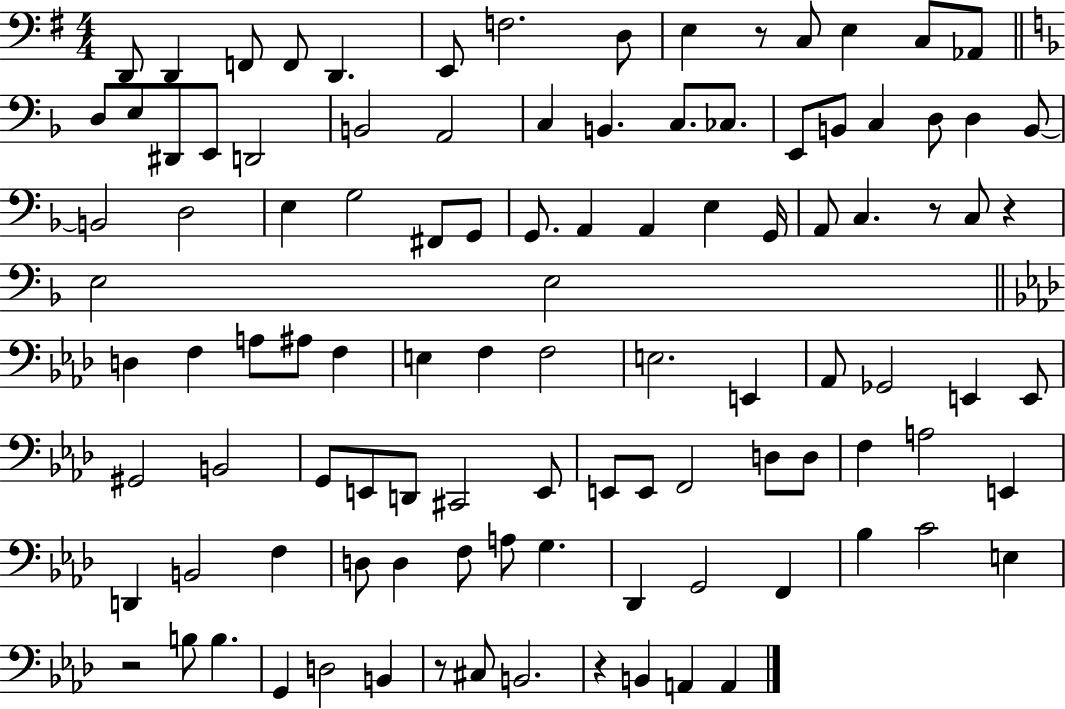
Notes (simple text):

D2/e D2/q F2/e F2/e D2/q. E2/e F3/h. D3/e E3/q R/e C3/e E3/q C3/e Ab2/e D3/e E3/e D#2/e E2/e D2/h B2/h A2/h C3/q B2/q. C3/e. Cb3/e. E2/e B2/e C3/q D3/e D3/q B2/e B2/h D3/h E3/q G3/h F#2/e G2/e G2/e. A2/q A2/q E3/q G2/s A2/e C3/q. R/e C3/e R/q E3/h E3/h D3/q F3/q A3/e A#3/e F3/q E3/q F3/q F3/h E3/h. E2/q Ab2/e Gb2/h E2/q E2/e G#2/h B2/h G2/e E2/e D2/e C#2/h E2/e E2/e E2/e F2/h D3/e D3/e F3/q A3/h E2/q D2/q B2/h F3/q D3/e D3/q F3/e A3/e G3/q. Db2/q G2/h F2/q Bb3/q C4/h E3/q R/h B3/e B3/q. G2/q D3/h B2/q R/e C#3/e B2/h. R/q B2/q A2/q A2/q